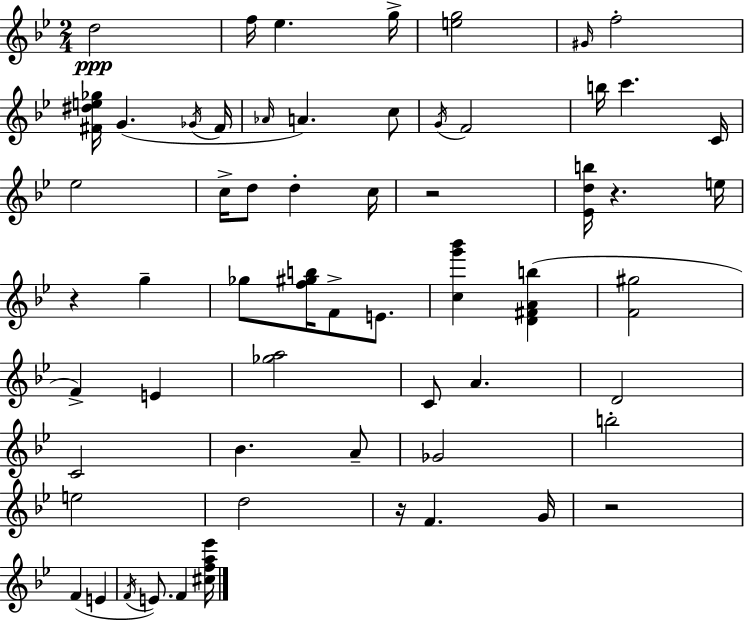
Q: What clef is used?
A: treble